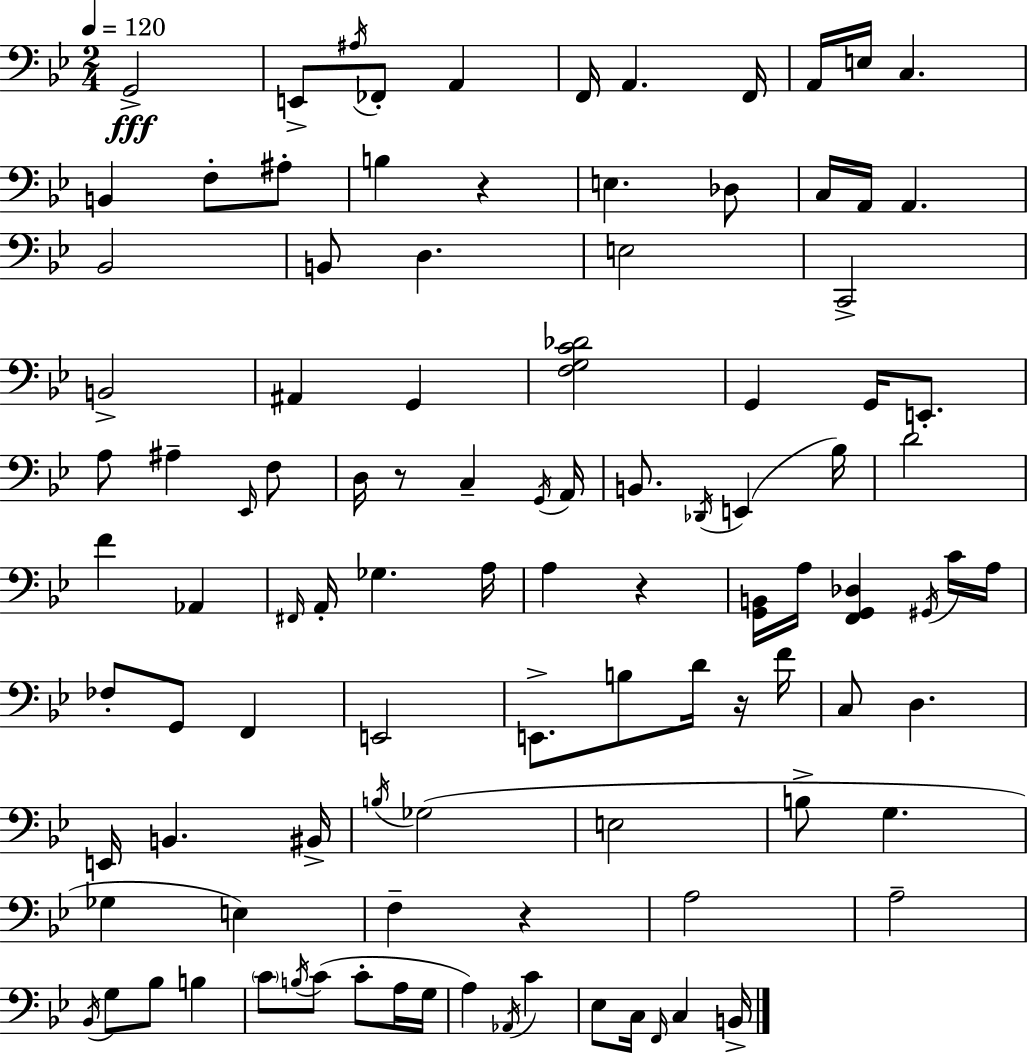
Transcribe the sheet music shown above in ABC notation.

X:1
T:
M:2/4
L:1/8
Q:1/4=120
K:Gm clef=bass
!fff!!accent!G,,4 | !accent!=E,, {/^A,/2} ._F,, =A,,2 | F,,/2 A,,3 F,,/2 | A,,/2 =E,/2 C,3 |
=B,,2 .F, .^A, | =B,2 z2 | =E,3 _D, | C,/2 A,,/2 A,,3 |
B,,4 | =B,, D,3 | =E,4 | !accent!C,,4 |
!accent!=B,,4 | ^A,,2 G,,2 | [F,G,C_D]4 | G,,2 G,,/2 .=E,,3/2 |
A, !tenuto!^A,2 {E,,/2} F, | D,/2 z !tenuto!C,2 {/G,,/2} A,,/2 | =B,,3/2 {/_D,,/2} (=E,,2 _B,/2) | D4 |
F2 _A,,2 | {^F,,/2} .A,,/2 _G,3 A,/2 | A,2 z2 | [G,,=B,,]/2 A,/2 [F,,G,,_D,]2 {/^G,,/2} C/2 A,/2 |
._F, G,, =F,,2 | =E,,4 | !accent!=E,,3/2 =B, D/2 z/2 F/2 | C, D,3 |
=E,,/2 =B,,3 !accent!^B,,/2 | {/=B,/2} (_G,4 | =E,4 | !accent!=B, G,3 |
_G,2 =E,2) | !tenuto!F,2 z2 | A,4 | !tenuto!A,4 |
{/B,,/2} G, B, =B,2 | C {/=B,/2} (C .C A,/2 G,/2 | A,2) {/_A,,/2} C2 | E, C,/2 {F,,/2} C,2 !accent!=B,,/2 |]